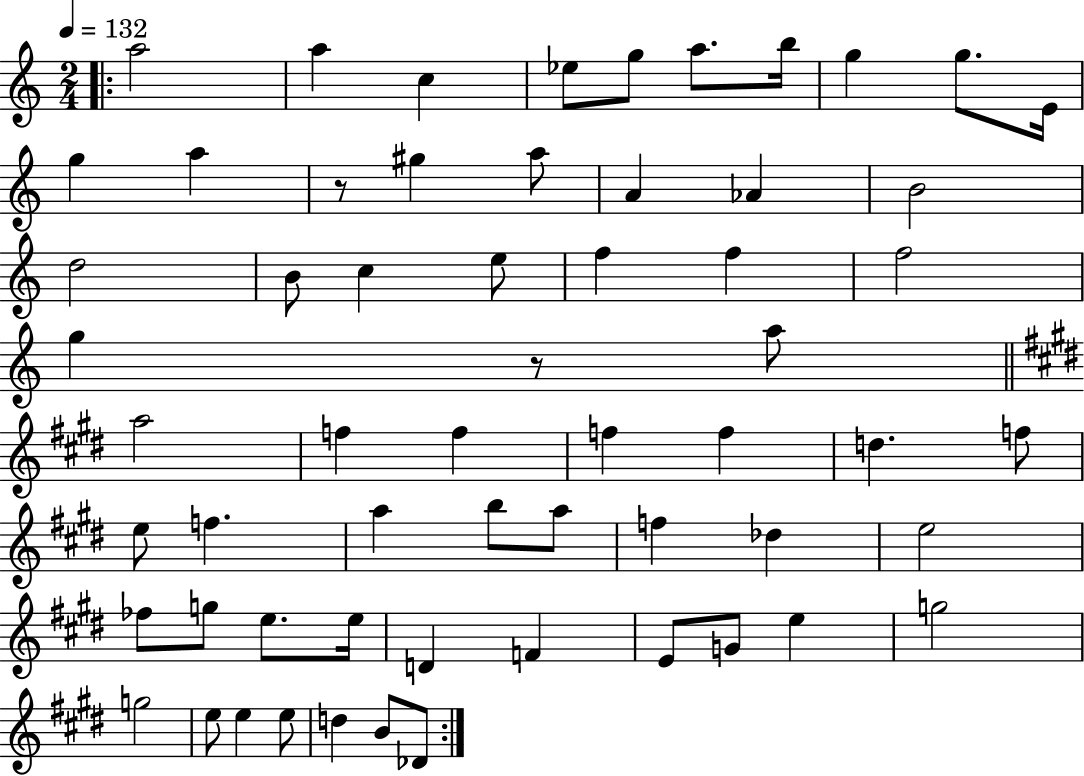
{
  \clef treble
  \numericTimeSignature
  \time 2/4
  \key c \major
  \tempo 4 = 132
  \repeat volta 2 { \bar ".|:" a''2 | a''4 c''4 | ees''8 g''8 a''8. b''16 | g''4 g''8. e'16 | \break g''4 a''4 | r8 gis''4 a''8 | a'4 aes'4 | b'2 | \break d''2 | b'8 c''4 e''8 | f''4 f''4 | f''2 | \break g''4 r8 a''8 | \bar "||" \break \key e \major a''2 | f''4 f''4 | f''4 f''4 | d''4. f''8 | \break e''8 f''4. | a''4 b''8 a''8 | f''4 des''4 | e''2 | \break fes''8 g''8 e''8. e''16 | d'4 f'4 | e'8 g'8 e''4 | g''2 | \break g''2 | e''8 e''4 e''8 | d''4 b'8 des'8 | }
}